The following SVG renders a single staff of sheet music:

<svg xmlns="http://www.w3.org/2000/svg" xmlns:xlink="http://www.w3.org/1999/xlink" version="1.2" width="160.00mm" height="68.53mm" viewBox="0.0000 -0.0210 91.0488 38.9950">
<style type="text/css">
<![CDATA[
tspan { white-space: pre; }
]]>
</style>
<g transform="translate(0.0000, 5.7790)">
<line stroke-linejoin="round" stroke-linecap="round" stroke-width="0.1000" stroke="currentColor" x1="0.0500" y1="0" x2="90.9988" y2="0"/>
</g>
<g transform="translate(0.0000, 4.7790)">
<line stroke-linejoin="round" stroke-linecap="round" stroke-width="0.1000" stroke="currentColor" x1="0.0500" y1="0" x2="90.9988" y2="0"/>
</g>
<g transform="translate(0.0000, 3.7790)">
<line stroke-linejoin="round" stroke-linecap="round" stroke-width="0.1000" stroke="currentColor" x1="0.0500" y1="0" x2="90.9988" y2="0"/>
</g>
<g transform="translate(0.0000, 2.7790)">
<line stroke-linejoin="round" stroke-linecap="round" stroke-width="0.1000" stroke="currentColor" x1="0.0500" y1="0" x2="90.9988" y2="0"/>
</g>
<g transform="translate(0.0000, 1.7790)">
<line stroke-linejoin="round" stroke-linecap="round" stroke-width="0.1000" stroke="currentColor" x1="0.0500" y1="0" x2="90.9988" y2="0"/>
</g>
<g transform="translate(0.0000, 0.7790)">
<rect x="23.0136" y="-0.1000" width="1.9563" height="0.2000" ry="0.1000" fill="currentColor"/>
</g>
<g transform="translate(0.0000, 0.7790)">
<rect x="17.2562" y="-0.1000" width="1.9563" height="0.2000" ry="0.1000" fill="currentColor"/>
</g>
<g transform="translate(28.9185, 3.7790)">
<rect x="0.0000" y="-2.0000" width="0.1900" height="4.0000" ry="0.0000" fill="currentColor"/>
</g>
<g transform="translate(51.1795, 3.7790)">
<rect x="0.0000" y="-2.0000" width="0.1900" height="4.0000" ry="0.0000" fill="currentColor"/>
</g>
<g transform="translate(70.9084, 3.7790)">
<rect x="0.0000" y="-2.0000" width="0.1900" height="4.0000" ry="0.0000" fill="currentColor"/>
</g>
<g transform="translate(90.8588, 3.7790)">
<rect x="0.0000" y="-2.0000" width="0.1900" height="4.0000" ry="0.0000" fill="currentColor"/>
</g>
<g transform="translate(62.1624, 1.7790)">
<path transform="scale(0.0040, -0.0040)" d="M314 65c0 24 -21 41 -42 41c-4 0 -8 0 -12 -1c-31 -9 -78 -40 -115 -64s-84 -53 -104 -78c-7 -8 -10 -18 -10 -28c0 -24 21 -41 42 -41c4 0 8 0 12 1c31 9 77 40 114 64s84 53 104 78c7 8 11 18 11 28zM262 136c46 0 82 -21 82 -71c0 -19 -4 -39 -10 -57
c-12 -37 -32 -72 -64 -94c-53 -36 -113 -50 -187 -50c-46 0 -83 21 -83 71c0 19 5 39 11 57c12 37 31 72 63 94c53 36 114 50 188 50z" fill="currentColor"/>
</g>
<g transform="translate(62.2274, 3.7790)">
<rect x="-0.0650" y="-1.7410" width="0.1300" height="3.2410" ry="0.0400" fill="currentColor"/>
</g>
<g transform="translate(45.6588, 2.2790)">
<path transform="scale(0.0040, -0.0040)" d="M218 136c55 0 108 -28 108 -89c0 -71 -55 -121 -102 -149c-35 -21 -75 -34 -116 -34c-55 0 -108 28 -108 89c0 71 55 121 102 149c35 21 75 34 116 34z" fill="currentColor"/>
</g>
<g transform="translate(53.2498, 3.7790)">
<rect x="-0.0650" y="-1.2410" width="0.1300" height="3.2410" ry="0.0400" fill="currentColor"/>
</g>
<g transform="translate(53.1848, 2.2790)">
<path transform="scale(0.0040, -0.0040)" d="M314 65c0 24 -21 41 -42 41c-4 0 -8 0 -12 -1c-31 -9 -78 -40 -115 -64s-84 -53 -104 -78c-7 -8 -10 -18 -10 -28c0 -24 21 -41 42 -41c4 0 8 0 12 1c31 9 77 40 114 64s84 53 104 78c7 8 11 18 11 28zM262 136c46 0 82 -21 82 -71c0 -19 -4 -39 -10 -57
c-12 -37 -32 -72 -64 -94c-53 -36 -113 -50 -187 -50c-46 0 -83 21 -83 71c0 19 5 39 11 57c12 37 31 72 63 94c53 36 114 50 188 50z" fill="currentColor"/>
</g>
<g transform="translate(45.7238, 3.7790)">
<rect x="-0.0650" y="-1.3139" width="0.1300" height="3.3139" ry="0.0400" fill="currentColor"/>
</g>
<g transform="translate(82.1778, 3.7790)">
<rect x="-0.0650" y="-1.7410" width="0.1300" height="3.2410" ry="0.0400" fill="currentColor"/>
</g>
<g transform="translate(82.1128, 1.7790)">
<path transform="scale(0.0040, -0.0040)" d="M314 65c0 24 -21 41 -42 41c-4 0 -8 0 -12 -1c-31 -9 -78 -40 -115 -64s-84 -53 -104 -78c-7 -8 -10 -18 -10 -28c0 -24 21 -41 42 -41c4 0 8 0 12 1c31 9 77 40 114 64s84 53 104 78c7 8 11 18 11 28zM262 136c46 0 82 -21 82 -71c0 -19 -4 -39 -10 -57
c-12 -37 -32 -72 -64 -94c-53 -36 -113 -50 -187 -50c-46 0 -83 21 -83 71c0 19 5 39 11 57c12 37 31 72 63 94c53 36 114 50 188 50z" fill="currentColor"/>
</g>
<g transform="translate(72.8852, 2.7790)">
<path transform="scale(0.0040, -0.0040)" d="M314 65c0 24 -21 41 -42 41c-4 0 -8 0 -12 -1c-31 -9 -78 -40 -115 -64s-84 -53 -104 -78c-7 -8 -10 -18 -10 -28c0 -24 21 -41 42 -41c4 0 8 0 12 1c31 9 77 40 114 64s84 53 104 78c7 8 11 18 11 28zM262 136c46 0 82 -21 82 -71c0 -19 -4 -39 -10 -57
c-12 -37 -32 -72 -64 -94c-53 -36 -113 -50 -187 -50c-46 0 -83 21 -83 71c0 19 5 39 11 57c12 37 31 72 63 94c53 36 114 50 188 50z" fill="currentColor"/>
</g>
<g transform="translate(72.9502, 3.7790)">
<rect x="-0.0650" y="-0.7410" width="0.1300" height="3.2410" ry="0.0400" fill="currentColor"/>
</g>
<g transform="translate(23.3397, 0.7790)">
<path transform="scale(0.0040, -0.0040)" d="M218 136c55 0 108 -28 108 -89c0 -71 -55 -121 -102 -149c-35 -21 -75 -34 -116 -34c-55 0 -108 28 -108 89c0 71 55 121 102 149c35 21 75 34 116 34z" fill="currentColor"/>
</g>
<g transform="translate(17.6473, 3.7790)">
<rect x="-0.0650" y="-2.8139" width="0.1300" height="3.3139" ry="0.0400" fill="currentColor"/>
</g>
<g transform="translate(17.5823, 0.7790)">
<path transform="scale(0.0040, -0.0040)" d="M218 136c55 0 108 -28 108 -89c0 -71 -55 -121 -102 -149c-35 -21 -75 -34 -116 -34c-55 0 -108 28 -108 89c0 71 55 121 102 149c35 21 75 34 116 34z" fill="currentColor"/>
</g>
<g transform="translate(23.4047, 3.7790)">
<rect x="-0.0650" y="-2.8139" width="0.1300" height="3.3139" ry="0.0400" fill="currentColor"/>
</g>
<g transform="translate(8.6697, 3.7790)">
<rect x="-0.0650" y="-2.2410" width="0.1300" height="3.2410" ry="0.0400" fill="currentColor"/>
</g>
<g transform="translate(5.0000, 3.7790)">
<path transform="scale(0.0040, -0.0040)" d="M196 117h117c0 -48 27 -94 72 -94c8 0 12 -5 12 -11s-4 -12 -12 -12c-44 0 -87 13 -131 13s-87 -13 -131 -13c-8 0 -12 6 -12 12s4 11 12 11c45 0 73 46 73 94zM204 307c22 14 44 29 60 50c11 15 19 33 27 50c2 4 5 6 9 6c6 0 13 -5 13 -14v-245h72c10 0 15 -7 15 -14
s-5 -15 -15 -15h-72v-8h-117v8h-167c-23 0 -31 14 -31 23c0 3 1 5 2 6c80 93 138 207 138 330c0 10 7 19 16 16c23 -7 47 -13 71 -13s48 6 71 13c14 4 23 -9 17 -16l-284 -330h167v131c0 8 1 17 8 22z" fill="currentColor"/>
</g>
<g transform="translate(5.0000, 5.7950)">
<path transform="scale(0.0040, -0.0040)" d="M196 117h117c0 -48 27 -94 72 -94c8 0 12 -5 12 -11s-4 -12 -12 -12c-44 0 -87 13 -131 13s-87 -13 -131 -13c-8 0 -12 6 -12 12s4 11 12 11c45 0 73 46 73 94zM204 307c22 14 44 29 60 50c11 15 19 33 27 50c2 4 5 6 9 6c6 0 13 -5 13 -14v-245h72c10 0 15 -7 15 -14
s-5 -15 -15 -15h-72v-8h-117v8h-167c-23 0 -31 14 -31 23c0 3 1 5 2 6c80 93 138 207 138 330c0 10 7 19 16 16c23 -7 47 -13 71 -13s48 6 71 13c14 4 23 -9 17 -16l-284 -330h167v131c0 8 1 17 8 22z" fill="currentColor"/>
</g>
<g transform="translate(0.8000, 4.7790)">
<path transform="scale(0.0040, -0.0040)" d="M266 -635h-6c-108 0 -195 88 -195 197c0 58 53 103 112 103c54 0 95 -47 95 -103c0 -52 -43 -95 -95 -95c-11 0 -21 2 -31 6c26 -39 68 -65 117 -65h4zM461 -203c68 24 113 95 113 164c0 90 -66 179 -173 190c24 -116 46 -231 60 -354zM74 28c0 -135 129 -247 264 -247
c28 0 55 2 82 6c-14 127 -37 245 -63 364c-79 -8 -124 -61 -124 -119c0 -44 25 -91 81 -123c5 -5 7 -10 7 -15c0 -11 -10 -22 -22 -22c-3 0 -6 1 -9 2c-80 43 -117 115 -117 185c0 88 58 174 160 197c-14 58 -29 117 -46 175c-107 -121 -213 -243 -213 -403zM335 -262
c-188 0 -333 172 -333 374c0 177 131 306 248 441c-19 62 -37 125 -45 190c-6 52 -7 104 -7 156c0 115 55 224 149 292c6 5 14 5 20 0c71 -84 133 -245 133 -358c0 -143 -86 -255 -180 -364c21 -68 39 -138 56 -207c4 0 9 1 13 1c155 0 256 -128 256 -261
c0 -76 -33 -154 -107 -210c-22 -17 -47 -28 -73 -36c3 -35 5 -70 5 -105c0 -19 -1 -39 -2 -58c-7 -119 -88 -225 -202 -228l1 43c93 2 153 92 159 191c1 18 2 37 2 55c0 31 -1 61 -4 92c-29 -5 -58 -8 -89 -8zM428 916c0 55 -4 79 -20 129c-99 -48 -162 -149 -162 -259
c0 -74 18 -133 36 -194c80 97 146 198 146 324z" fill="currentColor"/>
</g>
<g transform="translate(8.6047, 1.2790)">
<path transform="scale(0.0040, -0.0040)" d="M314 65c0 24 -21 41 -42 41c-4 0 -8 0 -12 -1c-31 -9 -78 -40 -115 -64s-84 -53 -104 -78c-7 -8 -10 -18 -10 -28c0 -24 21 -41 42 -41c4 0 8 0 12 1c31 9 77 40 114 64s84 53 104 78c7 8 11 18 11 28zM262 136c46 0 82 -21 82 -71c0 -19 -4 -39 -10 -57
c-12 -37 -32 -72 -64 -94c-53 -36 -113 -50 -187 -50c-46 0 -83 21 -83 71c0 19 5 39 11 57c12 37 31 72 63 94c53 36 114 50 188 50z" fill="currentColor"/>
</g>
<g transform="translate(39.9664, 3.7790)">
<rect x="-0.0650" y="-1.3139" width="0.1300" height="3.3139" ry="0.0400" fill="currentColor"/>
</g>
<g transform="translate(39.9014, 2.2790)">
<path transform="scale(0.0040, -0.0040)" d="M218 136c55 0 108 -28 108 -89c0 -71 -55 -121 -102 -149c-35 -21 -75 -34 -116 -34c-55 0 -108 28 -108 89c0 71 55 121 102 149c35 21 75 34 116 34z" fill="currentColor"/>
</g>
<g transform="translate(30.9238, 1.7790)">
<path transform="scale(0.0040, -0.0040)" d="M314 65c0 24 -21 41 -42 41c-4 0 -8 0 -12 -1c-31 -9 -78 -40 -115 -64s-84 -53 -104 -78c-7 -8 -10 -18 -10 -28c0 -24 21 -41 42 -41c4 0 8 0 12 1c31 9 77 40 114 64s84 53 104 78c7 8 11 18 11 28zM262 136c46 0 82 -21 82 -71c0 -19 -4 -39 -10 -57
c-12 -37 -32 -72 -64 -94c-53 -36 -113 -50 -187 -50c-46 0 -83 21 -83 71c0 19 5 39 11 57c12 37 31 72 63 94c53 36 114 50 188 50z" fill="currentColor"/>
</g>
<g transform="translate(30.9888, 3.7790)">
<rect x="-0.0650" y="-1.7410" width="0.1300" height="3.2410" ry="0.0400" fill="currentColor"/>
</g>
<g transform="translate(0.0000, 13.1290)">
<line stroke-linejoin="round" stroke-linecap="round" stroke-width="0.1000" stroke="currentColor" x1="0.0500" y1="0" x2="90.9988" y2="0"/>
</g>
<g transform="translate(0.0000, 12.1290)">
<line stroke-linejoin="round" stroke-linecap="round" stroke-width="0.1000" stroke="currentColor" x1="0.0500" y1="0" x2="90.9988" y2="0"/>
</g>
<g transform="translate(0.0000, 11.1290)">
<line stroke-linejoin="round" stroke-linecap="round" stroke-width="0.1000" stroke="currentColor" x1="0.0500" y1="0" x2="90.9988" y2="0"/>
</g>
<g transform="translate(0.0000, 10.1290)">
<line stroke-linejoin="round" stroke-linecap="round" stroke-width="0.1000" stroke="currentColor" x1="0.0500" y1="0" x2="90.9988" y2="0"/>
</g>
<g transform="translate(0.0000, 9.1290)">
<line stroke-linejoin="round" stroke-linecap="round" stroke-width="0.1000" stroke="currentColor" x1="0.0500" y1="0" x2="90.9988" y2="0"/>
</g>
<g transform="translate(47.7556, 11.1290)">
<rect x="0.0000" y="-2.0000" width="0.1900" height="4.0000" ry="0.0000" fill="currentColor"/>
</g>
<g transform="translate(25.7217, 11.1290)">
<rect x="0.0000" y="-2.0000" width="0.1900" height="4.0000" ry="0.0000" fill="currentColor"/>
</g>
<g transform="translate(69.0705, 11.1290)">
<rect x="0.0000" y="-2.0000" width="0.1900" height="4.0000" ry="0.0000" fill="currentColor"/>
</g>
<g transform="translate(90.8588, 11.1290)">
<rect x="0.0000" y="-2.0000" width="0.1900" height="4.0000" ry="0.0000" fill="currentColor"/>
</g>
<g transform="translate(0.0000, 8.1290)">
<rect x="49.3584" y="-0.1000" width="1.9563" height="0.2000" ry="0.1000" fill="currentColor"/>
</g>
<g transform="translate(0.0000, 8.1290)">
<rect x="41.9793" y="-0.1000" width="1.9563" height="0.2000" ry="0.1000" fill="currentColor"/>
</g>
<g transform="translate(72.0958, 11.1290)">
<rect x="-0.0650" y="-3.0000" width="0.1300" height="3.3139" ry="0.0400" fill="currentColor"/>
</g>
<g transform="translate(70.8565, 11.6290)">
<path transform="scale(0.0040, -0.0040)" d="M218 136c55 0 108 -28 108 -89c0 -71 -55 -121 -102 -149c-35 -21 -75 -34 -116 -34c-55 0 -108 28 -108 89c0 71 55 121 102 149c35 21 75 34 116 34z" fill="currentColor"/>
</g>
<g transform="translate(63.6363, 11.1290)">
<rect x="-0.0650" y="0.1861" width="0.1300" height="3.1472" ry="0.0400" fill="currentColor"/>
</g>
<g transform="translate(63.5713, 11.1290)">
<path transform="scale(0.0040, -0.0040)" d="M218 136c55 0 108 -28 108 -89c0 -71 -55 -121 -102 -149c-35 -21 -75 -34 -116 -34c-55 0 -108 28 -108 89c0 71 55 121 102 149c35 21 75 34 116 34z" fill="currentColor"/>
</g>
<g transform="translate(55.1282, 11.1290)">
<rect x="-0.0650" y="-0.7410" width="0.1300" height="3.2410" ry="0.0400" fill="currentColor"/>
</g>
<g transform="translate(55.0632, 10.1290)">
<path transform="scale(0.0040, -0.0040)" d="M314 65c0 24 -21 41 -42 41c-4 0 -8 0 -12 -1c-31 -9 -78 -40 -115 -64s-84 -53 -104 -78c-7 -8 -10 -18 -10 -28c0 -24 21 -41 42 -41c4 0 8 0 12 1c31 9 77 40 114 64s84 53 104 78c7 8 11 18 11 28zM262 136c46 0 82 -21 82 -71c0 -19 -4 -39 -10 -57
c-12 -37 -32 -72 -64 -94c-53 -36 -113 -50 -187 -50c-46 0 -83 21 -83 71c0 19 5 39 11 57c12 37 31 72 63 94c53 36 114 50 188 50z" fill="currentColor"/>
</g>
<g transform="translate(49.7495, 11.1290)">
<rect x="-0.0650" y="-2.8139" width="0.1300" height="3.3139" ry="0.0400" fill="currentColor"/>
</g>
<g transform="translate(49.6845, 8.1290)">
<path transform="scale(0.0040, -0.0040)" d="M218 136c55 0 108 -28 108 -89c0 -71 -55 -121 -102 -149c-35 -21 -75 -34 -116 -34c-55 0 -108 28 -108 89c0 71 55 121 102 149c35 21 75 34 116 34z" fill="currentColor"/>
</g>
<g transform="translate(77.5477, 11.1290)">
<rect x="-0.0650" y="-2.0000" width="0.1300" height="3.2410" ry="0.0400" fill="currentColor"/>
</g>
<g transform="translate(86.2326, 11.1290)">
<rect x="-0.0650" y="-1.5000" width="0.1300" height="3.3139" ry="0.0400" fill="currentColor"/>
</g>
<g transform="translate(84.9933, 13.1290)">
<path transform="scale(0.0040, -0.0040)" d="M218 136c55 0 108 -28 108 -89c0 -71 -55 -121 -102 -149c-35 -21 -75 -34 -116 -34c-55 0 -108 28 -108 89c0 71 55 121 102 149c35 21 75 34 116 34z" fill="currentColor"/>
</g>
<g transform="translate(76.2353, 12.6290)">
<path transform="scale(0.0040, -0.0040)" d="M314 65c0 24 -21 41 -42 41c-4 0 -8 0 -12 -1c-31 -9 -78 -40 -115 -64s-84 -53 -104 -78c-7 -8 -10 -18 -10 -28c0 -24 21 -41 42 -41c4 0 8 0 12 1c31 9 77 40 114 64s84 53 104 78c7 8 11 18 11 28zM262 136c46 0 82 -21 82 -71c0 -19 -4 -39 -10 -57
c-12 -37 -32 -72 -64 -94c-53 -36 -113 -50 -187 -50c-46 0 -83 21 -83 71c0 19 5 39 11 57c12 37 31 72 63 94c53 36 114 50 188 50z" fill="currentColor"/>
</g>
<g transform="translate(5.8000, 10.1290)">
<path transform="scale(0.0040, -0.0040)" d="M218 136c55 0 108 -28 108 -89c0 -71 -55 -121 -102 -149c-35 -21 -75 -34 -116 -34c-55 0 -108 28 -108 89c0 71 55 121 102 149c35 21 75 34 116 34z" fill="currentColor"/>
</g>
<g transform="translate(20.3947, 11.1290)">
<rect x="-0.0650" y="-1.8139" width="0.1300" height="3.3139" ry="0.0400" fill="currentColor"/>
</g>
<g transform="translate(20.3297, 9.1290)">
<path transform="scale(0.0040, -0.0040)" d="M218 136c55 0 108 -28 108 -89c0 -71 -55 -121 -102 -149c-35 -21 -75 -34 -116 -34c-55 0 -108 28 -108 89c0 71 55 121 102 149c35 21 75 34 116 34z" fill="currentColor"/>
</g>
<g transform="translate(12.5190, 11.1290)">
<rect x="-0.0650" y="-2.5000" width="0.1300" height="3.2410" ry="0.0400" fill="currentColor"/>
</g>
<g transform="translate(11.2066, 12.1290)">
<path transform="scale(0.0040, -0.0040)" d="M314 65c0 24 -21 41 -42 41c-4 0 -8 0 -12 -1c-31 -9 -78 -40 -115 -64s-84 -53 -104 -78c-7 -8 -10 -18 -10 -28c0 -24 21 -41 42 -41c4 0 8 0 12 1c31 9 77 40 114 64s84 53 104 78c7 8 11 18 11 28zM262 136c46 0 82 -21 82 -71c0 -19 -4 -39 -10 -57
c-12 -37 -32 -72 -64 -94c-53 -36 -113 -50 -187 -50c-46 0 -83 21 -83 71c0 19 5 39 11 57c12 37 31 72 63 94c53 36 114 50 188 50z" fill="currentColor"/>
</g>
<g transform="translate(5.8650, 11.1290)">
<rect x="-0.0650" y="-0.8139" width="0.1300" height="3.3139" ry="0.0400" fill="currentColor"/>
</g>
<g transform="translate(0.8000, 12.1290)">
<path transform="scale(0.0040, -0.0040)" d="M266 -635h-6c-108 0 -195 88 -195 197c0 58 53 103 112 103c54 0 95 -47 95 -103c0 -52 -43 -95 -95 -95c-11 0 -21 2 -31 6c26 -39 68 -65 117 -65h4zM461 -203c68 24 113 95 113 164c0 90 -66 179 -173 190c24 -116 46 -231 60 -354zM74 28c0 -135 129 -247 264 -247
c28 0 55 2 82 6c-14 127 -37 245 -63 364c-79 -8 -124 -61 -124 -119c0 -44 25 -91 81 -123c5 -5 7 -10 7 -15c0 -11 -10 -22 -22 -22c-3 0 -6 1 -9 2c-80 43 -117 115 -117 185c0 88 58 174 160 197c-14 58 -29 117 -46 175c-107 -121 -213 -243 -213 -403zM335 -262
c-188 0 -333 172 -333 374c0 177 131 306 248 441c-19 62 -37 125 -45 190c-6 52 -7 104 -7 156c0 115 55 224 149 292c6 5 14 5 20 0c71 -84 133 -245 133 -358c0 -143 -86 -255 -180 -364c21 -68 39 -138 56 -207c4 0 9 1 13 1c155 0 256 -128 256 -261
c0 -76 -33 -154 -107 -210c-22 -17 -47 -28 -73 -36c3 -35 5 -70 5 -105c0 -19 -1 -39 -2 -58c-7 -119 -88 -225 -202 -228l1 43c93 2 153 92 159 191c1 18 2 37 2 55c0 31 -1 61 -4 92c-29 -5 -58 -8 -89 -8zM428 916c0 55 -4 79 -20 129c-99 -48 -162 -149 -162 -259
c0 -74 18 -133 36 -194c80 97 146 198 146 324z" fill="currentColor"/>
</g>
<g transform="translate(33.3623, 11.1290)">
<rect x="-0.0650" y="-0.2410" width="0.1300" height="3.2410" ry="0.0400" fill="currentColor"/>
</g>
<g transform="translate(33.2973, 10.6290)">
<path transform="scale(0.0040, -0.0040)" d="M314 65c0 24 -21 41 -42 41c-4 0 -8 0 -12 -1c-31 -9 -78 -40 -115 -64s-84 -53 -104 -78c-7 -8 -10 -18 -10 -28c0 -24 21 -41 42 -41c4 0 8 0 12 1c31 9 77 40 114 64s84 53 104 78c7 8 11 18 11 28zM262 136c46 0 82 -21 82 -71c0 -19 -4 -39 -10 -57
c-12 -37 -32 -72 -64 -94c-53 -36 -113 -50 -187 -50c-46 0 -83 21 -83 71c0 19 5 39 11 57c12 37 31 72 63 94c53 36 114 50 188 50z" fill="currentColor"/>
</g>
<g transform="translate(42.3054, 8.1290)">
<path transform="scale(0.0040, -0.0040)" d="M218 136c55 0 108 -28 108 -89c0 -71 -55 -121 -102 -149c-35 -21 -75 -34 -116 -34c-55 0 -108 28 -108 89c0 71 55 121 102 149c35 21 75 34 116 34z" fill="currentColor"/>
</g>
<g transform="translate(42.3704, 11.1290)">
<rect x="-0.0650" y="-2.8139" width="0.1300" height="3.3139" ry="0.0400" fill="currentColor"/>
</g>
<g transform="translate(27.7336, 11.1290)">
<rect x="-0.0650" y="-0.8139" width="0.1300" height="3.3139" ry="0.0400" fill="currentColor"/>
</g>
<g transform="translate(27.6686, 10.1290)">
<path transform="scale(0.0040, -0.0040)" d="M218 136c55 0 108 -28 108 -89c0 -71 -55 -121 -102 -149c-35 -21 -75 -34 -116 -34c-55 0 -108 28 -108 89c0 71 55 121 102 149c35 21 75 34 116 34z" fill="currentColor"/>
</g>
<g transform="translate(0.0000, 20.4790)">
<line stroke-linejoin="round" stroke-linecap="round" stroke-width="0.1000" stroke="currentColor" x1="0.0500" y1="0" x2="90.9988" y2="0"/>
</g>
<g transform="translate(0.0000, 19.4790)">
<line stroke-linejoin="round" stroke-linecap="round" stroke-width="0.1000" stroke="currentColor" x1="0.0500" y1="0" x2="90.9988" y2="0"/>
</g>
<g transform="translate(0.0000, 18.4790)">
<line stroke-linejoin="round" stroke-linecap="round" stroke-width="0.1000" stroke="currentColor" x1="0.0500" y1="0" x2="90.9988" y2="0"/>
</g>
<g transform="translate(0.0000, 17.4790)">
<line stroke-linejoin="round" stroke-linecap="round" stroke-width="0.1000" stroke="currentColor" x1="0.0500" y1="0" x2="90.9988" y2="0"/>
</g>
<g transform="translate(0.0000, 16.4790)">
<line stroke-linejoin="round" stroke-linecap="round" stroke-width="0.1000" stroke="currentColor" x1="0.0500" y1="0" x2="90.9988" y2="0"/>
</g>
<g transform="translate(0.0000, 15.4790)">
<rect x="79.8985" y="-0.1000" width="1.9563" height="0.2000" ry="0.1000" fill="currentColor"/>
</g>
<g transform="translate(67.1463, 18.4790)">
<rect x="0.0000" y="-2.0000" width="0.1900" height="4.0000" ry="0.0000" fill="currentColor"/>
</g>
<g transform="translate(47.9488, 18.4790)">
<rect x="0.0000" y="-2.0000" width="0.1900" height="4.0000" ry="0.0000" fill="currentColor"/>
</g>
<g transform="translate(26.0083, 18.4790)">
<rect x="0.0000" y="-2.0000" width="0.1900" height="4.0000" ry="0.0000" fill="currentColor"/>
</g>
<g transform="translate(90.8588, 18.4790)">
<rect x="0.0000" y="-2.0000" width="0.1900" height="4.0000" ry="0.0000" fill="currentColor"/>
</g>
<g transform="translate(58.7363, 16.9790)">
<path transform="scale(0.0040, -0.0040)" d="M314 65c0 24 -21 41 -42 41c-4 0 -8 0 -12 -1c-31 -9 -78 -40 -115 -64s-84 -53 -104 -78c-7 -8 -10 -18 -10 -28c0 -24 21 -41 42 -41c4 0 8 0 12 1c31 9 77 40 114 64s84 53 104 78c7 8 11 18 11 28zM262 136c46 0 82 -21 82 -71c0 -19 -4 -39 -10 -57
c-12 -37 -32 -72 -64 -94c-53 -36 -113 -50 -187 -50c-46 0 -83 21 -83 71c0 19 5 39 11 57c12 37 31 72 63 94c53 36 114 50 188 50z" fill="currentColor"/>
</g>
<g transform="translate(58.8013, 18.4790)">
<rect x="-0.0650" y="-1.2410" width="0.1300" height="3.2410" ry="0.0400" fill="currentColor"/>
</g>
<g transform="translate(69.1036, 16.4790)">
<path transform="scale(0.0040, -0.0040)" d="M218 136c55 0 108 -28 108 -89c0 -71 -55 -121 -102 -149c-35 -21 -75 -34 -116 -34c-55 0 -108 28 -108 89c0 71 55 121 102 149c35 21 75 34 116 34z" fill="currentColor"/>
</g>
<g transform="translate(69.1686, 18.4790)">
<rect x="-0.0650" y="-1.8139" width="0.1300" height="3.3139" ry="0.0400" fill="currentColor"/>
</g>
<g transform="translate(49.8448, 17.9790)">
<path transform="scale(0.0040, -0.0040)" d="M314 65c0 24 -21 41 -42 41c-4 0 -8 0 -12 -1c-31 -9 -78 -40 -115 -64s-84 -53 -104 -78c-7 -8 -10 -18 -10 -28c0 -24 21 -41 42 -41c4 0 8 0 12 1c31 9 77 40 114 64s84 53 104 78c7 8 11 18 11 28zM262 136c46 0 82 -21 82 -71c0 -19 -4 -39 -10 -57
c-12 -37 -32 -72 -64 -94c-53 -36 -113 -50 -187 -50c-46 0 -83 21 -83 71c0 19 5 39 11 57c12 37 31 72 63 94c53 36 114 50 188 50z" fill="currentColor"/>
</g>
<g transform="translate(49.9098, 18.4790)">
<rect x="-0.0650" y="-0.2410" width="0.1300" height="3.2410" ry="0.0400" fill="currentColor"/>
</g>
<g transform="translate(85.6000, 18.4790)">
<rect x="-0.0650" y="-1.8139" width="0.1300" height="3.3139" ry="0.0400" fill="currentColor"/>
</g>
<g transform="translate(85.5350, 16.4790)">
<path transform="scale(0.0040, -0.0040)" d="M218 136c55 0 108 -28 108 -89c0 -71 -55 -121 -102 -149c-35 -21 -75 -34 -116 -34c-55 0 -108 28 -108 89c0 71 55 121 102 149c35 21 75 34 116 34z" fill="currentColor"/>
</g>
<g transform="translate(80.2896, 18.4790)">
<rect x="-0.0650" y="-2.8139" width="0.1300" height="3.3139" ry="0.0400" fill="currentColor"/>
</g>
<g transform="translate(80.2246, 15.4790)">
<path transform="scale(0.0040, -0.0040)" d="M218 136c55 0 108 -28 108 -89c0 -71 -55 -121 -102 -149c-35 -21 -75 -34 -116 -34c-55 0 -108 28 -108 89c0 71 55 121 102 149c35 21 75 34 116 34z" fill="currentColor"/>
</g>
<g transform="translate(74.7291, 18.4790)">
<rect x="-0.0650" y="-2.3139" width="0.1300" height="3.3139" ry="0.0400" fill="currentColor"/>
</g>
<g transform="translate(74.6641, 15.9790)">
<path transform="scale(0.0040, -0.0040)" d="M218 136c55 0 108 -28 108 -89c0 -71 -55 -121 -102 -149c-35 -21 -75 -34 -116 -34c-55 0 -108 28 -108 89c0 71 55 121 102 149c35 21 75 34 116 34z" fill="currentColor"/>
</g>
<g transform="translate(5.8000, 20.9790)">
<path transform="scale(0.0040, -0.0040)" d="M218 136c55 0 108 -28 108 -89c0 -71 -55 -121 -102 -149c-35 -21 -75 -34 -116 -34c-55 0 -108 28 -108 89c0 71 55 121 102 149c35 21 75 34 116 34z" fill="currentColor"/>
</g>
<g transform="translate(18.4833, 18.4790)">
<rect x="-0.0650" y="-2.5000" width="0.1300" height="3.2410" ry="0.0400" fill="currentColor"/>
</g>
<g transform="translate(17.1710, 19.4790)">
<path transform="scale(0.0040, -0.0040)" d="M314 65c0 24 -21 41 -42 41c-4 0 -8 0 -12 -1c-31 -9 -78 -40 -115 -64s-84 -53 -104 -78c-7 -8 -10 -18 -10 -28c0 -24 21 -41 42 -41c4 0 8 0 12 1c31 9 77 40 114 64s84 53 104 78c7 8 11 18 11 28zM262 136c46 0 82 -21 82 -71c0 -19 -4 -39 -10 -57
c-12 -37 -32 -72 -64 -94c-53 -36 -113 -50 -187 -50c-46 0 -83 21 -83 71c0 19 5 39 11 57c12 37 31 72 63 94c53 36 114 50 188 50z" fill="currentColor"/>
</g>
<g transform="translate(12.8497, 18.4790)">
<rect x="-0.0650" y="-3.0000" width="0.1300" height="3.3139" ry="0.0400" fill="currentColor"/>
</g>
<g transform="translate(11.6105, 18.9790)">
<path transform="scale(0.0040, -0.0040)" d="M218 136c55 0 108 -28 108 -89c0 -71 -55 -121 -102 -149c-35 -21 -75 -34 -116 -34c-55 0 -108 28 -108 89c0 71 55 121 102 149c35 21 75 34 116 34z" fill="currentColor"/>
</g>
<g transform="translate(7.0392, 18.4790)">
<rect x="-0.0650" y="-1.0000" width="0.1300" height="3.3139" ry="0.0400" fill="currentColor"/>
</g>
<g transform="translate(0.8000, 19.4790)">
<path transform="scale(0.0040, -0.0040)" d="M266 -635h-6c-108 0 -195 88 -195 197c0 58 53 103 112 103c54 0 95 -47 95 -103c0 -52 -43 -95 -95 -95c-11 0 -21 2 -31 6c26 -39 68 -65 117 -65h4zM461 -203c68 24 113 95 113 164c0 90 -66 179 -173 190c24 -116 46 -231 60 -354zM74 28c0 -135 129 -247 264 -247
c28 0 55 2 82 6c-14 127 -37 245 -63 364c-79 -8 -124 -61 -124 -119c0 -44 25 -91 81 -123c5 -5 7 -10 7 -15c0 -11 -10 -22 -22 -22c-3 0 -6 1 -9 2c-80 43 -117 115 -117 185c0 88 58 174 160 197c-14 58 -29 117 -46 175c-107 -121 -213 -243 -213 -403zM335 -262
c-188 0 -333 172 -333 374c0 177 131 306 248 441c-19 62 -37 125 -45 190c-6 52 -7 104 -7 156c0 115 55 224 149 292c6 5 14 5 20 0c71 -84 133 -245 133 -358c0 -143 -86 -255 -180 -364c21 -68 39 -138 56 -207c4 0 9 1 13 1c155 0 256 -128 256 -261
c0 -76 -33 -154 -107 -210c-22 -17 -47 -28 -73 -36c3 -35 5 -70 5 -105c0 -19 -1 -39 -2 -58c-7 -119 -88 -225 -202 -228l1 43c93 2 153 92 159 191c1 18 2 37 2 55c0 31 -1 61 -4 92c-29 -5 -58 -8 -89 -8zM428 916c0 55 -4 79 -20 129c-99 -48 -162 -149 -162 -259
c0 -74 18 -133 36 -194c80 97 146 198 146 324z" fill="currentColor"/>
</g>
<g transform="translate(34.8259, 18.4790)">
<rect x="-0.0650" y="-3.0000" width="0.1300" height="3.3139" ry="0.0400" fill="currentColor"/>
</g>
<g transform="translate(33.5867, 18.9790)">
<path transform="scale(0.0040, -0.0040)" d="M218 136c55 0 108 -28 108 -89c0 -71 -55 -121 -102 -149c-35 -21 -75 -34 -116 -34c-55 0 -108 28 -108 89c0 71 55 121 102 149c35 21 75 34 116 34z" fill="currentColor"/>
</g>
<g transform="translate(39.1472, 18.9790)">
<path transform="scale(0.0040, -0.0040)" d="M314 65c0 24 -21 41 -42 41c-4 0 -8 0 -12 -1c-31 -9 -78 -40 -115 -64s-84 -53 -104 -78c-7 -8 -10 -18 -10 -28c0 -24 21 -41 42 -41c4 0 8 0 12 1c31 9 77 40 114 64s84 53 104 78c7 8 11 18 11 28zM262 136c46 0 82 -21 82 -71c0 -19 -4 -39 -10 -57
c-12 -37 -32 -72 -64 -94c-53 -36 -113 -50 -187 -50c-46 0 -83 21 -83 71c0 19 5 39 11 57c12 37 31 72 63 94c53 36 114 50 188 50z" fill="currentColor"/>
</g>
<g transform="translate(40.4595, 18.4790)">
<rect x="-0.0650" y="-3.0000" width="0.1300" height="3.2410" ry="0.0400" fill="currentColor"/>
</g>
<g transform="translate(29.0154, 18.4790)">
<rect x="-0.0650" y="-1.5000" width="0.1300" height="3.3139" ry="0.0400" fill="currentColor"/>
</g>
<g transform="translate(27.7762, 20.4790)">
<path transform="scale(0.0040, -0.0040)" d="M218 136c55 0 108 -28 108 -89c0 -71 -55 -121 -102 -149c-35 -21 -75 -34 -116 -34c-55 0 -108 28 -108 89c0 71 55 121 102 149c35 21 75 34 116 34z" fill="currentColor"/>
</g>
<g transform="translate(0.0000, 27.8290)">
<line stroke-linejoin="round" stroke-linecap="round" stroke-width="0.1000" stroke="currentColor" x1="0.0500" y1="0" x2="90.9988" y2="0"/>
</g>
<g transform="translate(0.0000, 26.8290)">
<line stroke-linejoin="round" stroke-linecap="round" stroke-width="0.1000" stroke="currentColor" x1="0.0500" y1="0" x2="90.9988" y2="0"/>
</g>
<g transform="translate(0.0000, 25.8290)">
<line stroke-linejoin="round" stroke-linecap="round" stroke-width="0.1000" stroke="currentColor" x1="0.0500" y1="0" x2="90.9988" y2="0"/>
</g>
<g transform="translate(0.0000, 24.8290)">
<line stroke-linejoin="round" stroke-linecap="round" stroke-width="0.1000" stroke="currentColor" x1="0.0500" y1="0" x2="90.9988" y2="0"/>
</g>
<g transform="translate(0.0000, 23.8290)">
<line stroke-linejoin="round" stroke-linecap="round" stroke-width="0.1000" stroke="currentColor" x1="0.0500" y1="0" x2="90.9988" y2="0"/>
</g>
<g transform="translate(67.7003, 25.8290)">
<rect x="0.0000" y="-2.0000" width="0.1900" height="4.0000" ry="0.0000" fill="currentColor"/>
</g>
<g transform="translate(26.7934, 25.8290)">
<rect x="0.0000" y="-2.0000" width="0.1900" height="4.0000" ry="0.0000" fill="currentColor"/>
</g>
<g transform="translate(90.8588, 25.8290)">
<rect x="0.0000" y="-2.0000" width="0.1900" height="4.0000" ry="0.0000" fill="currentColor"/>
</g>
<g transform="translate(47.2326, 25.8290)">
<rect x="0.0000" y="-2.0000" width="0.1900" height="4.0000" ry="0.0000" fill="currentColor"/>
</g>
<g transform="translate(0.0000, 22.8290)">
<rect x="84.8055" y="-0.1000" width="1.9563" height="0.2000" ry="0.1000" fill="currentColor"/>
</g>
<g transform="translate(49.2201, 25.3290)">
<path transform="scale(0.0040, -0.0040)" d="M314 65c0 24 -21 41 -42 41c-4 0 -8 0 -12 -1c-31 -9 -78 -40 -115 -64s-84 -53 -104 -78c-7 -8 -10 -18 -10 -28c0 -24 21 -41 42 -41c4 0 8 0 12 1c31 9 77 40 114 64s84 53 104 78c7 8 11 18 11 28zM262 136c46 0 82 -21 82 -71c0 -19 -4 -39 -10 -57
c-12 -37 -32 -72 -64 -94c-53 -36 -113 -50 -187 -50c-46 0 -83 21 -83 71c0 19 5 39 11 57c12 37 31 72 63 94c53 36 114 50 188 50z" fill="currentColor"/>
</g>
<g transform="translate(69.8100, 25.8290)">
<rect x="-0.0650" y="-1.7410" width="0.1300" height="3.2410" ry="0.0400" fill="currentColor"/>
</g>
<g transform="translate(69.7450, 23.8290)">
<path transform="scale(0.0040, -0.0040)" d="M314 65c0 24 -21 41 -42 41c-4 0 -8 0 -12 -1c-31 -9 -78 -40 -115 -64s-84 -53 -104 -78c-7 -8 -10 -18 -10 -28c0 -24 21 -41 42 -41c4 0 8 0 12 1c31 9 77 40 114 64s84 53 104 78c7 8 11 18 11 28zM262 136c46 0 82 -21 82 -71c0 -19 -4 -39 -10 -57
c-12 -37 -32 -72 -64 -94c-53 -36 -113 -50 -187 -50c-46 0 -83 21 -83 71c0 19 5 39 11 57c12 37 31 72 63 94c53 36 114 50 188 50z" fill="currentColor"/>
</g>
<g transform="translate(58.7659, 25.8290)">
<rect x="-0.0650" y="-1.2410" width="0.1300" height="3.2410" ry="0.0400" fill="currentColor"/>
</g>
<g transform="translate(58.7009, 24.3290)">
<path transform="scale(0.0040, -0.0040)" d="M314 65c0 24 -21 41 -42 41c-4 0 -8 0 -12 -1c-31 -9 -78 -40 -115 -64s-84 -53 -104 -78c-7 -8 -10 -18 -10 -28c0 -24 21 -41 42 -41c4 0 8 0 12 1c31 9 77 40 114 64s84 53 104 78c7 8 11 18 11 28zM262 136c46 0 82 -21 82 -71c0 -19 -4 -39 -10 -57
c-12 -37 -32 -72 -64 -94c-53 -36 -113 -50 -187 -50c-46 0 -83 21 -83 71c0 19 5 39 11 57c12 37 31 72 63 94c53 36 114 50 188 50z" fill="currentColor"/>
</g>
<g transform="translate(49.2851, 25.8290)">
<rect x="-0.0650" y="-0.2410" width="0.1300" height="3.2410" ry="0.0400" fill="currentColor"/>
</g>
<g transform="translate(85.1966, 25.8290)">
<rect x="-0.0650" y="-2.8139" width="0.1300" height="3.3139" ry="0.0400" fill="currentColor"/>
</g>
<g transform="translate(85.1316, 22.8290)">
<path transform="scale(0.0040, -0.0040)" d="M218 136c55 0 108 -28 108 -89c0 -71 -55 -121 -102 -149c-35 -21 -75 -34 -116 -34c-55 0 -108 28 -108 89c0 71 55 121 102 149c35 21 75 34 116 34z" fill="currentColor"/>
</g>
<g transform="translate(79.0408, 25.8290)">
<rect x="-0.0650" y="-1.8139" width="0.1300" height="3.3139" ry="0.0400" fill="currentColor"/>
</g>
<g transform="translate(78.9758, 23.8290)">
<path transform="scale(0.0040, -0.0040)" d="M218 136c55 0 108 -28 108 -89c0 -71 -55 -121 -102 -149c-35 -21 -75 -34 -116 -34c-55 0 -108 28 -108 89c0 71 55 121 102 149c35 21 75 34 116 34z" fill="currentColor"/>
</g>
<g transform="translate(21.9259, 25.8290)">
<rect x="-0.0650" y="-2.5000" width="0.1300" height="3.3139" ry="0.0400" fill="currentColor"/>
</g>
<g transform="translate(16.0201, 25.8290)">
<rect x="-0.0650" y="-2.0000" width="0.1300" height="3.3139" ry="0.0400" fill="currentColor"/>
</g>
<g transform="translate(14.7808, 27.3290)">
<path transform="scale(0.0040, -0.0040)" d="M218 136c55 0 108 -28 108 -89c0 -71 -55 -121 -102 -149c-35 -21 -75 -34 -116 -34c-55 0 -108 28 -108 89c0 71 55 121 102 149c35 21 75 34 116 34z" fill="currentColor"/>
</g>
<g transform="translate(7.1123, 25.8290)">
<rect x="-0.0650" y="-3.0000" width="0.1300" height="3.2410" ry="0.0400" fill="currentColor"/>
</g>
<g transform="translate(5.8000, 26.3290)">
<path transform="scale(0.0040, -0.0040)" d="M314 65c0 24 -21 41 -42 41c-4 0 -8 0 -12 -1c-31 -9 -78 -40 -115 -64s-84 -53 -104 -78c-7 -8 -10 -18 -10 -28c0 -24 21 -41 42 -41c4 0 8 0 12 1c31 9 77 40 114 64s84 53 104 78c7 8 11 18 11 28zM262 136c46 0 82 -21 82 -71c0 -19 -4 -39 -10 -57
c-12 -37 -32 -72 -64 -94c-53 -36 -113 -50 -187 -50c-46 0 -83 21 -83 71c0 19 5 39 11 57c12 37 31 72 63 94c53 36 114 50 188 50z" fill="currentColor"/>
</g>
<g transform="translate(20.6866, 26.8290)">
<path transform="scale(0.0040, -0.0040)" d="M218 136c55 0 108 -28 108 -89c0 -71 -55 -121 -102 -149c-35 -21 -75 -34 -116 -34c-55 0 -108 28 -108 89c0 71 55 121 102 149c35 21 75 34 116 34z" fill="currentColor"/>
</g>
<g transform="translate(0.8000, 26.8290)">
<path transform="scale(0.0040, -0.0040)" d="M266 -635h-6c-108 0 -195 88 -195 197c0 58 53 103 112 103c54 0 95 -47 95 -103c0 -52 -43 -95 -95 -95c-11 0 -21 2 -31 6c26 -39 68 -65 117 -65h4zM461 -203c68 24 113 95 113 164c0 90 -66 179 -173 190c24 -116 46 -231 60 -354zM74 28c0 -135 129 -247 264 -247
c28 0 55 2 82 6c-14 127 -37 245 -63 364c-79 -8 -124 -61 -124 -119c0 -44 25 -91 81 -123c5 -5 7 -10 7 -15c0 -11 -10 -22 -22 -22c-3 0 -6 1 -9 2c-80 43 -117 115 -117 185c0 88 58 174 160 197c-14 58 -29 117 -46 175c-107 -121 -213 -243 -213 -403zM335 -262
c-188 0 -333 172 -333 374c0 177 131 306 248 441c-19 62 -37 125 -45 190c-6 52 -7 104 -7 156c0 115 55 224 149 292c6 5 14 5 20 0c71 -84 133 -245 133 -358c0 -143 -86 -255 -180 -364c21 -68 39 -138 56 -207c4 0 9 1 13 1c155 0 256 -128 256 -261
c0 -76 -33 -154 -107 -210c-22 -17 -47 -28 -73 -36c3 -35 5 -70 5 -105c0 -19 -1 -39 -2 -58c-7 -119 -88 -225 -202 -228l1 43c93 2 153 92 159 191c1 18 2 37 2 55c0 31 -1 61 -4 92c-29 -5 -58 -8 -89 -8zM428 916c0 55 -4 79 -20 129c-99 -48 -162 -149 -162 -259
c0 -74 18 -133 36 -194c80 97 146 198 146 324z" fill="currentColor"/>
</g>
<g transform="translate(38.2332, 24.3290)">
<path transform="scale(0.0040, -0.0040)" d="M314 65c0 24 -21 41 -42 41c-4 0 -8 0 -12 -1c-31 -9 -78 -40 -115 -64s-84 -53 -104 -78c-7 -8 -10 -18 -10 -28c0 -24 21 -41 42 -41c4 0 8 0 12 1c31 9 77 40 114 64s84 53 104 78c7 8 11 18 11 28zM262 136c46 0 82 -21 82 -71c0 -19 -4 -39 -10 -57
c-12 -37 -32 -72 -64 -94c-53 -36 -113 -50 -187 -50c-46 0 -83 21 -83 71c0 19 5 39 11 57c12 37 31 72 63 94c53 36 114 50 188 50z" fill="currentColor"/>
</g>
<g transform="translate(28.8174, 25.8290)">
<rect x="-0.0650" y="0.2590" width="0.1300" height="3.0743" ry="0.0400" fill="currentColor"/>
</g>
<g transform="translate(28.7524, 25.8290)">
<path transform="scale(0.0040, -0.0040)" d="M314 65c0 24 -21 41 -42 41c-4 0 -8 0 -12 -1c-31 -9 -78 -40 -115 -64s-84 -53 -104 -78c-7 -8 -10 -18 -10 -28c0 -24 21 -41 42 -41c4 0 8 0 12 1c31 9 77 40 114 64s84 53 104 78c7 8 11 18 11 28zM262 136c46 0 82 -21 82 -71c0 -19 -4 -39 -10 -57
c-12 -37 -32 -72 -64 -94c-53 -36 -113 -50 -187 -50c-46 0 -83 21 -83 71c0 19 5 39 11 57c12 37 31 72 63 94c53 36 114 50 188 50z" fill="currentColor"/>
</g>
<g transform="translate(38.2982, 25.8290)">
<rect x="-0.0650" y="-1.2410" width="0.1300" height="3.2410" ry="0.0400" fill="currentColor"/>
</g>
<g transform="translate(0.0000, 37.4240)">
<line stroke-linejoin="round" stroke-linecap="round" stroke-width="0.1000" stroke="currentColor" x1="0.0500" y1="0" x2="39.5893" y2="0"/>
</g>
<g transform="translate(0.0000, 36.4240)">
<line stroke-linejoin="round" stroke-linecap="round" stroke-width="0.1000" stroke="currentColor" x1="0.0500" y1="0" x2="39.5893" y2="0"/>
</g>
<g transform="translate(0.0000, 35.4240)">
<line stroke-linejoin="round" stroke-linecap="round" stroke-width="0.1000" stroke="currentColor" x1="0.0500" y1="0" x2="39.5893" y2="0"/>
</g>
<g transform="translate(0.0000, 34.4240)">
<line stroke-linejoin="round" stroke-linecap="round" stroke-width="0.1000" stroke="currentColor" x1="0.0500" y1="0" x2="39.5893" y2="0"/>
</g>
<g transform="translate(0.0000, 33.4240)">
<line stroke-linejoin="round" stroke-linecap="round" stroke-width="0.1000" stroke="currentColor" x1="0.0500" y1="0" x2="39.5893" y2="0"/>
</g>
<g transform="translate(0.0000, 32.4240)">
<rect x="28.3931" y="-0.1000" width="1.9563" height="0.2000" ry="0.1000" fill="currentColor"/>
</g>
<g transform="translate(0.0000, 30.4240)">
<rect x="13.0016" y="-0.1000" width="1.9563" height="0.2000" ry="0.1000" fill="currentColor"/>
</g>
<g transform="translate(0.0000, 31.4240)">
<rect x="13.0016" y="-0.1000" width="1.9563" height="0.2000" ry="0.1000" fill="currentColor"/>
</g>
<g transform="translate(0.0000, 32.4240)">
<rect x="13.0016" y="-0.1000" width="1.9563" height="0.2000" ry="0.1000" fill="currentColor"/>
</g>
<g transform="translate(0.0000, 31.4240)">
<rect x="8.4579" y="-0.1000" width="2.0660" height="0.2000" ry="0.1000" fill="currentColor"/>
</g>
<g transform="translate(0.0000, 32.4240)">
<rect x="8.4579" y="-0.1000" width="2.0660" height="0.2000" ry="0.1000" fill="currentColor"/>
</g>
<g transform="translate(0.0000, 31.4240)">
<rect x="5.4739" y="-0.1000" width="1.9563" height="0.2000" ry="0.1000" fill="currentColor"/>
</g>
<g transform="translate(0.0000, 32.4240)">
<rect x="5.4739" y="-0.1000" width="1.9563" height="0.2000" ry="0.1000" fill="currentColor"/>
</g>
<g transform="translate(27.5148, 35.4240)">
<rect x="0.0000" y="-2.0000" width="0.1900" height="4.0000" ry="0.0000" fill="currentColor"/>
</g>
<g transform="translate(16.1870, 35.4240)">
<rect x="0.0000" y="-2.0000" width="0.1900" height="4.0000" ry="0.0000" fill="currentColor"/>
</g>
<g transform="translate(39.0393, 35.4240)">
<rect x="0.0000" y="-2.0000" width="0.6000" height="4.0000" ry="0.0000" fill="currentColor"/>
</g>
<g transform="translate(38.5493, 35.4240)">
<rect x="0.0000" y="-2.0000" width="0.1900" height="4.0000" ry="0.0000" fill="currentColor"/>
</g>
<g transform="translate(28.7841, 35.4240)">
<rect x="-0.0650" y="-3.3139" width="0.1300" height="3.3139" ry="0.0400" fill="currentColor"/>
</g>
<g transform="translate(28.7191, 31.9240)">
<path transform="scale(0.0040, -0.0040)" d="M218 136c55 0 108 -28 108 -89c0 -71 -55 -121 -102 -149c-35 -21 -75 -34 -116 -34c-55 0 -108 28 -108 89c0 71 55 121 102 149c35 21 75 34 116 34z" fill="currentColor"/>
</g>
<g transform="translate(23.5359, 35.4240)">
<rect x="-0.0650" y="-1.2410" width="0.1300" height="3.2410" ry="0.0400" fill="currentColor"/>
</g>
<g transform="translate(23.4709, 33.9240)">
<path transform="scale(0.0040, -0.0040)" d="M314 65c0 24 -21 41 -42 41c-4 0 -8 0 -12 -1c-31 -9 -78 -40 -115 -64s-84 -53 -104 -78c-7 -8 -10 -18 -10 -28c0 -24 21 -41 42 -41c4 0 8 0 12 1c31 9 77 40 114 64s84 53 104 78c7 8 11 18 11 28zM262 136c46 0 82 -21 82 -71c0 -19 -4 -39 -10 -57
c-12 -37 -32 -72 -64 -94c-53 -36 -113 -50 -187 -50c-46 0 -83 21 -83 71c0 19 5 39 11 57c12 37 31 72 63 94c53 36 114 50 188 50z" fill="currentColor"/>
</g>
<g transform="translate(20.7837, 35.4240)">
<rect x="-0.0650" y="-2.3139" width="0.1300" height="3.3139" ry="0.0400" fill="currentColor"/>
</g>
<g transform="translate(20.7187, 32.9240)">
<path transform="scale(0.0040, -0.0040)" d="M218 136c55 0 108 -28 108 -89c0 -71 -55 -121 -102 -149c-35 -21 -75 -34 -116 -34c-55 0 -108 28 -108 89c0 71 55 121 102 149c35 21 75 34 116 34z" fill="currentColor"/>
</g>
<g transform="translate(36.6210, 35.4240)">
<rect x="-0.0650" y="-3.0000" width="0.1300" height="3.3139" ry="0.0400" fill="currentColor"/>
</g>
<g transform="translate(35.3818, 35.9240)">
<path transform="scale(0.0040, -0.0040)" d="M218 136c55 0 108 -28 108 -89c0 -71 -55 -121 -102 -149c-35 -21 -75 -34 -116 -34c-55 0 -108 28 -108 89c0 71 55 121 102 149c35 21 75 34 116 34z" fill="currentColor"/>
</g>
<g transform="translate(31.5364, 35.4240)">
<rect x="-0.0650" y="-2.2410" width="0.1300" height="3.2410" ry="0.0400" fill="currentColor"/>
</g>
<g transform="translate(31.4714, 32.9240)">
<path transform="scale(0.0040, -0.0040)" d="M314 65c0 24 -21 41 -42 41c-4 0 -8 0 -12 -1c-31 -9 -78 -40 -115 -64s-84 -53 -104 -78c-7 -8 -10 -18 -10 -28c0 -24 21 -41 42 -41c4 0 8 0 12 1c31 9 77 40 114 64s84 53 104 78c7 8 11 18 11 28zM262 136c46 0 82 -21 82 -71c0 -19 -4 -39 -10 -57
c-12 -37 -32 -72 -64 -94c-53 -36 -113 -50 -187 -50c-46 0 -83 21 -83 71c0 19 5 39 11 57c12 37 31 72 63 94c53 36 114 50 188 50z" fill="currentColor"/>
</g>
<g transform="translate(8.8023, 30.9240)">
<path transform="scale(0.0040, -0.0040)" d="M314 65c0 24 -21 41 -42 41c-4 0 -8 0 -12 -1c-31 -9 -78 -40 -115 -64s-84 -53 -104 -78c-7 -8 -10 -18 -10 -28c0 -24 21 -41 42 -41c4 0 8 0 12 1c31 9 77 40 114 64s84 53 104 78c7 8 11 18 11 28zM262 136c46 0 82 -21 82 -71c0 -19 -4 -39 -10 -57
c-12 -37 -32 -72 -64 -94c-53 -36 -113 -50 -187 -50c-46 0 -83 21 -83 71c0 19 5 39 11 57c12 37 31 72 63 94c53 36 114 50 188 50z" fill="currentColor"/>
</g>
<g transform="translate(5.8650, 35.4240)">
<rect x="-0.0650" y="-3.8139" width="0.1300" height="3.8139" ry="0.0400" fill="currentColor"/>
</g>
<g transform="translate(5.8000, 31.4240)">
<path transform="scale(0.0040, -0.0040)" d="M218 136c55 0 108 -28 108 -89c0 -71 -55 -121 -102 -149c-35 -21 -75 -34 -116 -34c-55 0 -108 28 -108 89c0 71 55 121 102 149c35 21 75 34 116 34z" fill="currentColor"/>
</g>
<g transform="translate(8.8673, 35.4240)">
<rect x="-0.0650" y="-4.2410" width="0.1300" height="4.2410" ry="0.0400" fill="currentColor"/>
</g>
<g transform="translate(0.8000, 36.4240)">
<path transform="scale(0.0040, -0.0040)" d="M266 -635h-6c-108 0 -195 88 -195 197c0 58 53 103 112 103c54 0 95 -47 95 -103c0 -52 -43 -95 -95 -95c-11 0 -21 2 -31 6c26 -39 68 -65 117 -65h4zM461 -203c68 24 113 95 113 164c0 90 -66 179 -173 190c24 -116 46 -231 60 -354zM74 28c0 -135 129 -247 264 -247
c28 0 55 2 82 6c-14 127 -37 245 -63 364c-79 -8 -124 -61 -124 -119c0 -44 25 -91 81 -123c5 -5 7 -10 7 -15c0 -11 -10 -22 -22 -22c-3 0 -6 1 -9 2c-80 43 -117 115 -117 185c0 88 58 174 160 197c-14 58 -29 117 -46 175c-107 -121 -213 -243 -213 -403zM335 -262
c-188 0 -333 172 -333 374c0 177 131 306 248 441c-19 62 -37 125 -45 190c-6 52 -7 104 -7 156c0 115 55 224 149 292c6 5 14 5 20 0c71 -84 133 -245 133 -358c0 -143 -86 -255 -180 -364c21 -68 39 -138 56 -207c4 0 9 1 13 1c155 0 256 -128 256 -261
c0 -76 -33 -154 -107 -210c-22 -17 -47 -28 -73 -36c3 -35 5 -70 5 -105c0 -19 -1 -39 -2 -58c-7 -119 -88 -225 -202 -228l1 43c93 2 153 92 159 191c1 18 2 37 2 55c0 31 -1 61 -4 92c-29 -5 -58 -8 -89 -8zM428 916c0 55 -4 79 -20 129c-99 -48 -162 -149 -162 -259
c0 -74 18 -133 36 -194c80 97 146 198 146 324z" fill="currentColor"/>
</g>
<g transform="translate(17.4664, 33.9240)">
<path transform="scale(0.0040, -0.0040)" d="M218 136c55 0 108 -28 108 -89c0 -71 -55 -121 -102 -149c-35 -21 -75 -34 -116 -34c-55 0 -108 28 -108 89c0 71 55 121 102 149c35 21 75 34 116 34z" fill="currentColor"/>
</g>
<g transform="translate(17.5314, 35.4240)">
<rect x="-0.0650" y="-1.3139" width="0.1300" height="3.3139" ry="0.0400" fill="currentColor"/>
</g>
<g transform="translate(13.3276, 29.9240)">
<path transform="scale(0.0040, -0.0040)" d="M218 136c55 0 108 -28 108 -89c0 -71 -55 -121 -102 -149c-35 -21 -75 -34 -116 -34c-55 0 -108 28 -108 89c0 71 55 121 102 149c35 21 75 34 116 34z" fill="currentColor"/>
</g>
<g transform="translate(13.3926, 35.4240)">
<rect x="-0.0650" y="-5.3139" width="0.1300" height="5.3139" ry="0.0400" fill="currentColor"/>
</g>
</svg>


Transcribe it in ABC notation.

X:1
T:
M:4/4
L:1/8
K:C
g4 a2 a2 | f4 e2 e2 | e4 f4 | d4 f4 |
d2 G4 f2 | d2 c4 a2 | a2 d4 B2 | A2 F4 E2 |
D2 A2 G4 | E2 A2 A4 | c4 e4 | f2 g2 a2 f2 |
A4 F2 G2 | B4 e4 | c4 e4 | f4 f2 a2 |
c'2 d'4 f'2 | e2 g2 e4 | b2 g4 A2 |]